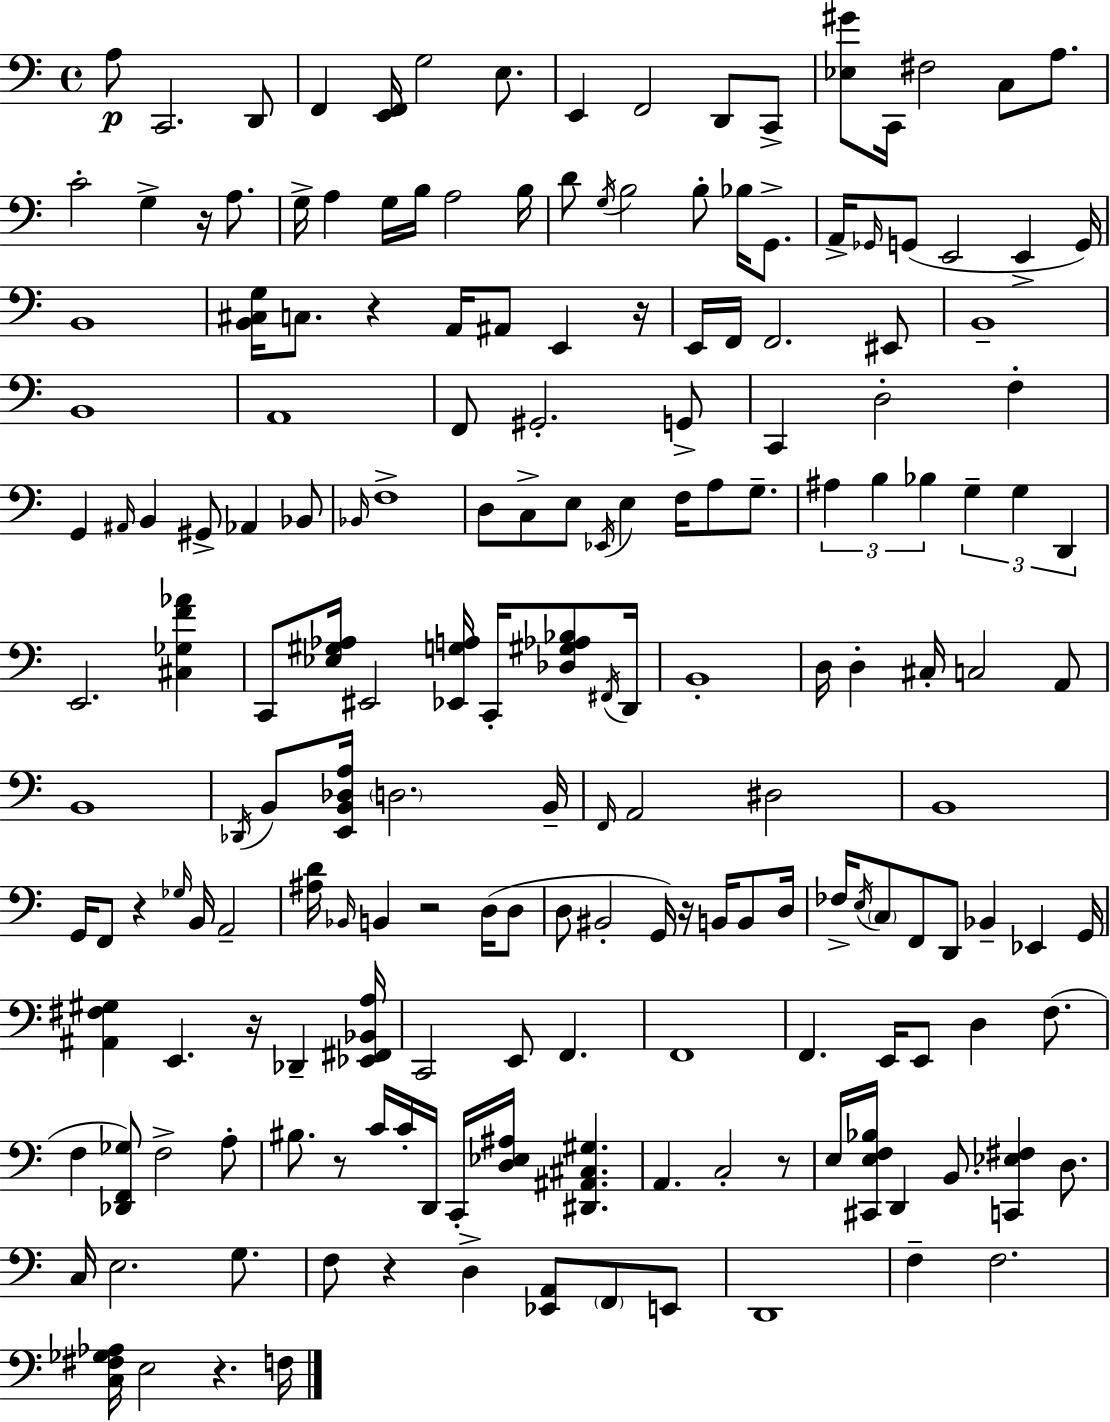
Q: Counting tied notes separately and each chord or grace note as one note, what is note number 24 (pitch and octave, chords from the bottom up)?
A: A3